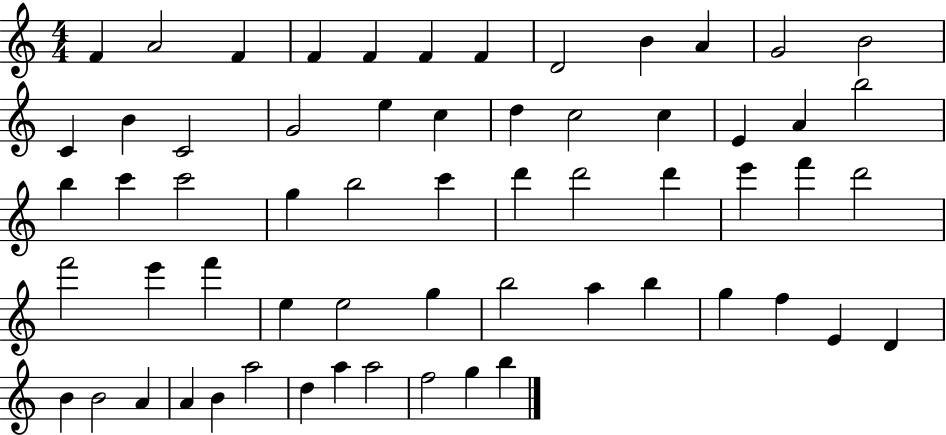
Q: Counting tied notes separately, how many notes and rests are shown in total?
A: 61